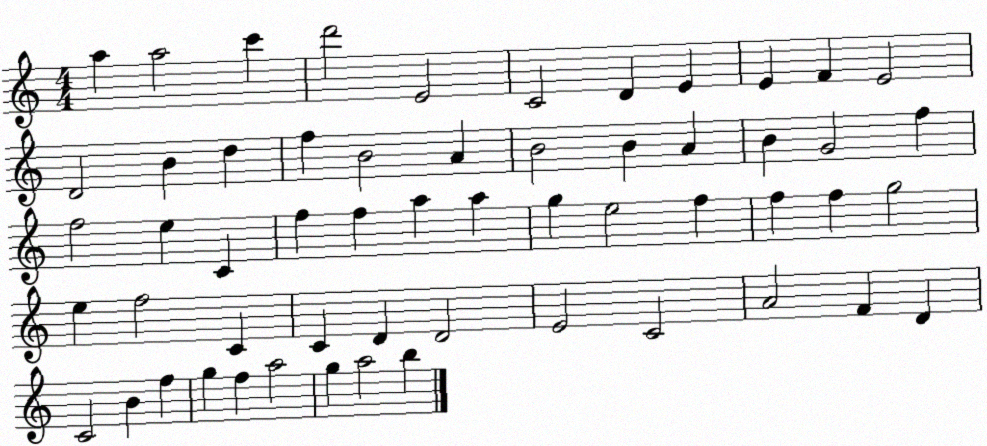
X:1
T:
M:4/4
L:1/8
K:C
a2 a4 c'2 | d'4 E4 | C4 D2 E2 | E2 F2 E4 |
D4 B2 d2 | f2 B4 A2 | B4 B2 A2 | B2 G4 f2 |
f4 e2 C2 | f2 f2 a2 a2 | g2 e4 f2 | f2 f2 g4 |
e2 f4 C2 | C2 D2 D4 | E4 C4 | A4 F2 D2 |
C4 B2 f2 | g2 f2 a4 | g2 a4 b2 |]